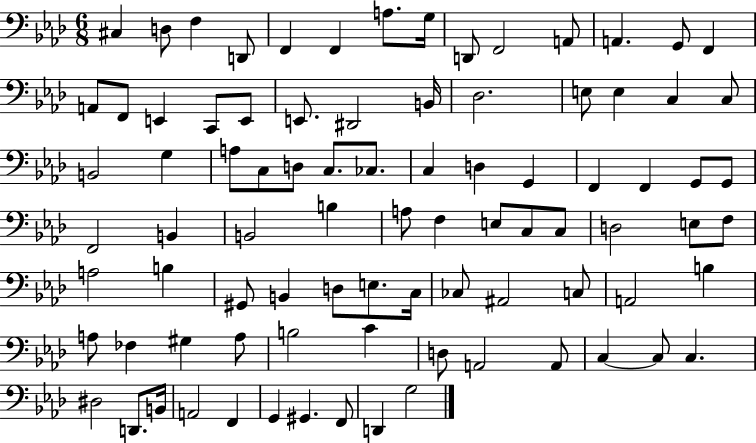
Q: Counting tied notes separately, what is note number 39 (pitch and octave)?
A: F2